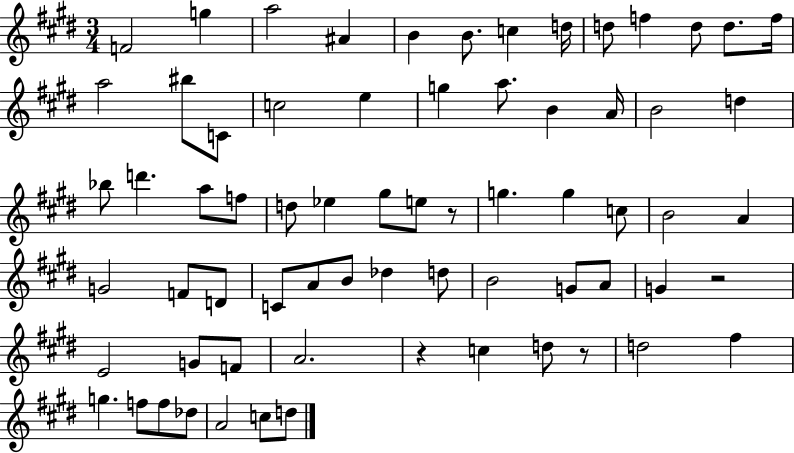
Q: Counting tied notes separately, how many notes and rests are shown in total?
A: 68